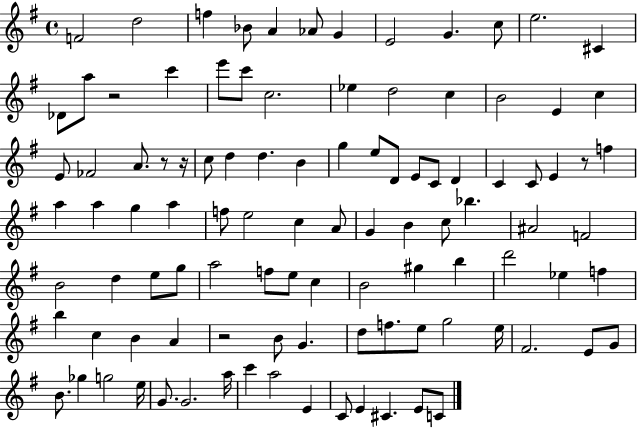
X:1
T:
M:C
L:1/8
K:G
=F4 d4 | =f2 _B A2 _A G2 | E4 G3 c | e6 ^C2 |
_D a z4 c'2 | e' c' c6 | _e2 d4 c2 | B4 E2 c2 |
E _F4 A3/2 z z/2 | c d2 d3 B2 | g2 e D E C D2 | C2 C E2 z =f2 |
a2 a2 g2 a2 | =f e4 c2 A | G2 B2 c _b3 | ^A4 =F4 |
B4 d2 e g | a4 =f e c2 | B4 ^g2 b2 | d'4 _e2 =f2 |
b2 c2 B2 A2 | z4 B G3 | d =f3/2 e g4 e/2 | F6 E G |
B3/2 _g2 =g4 e/2 | G3/2 G6 a/2 | c'2 a4 E2 | C E2 ^C3 E =C |]